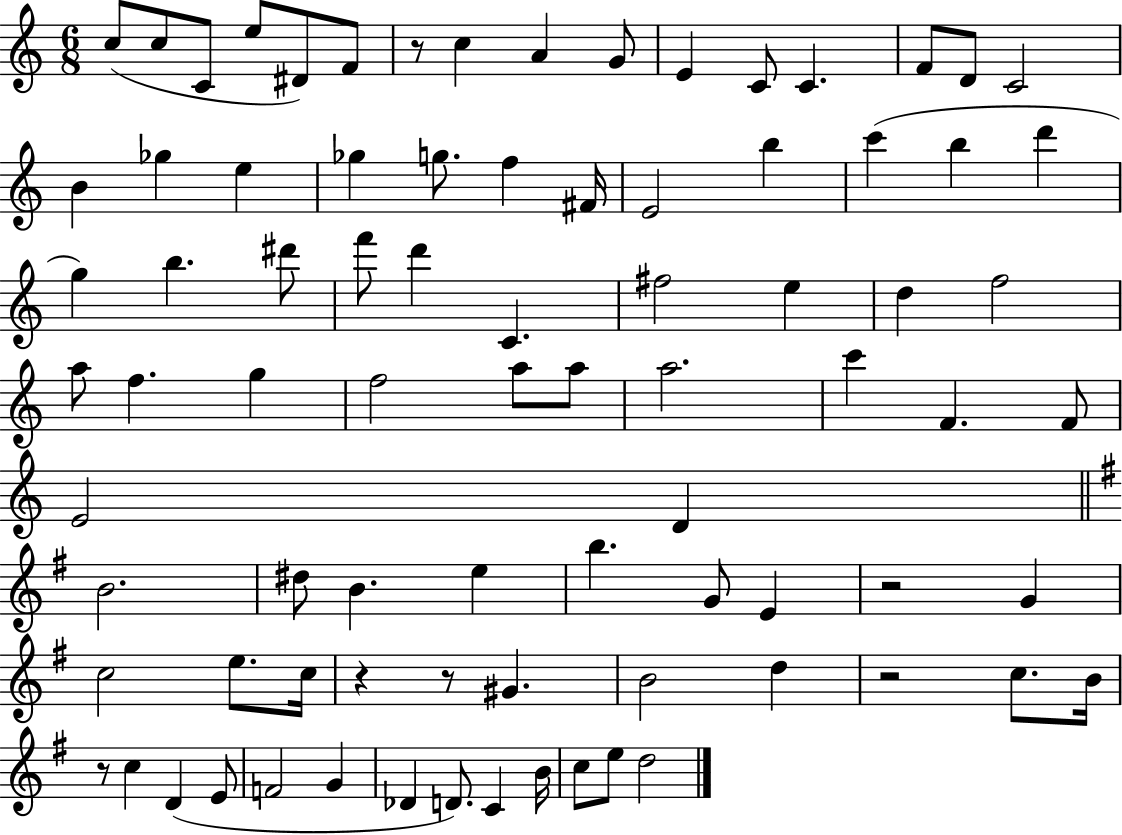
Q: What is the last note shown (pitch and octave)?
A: D5